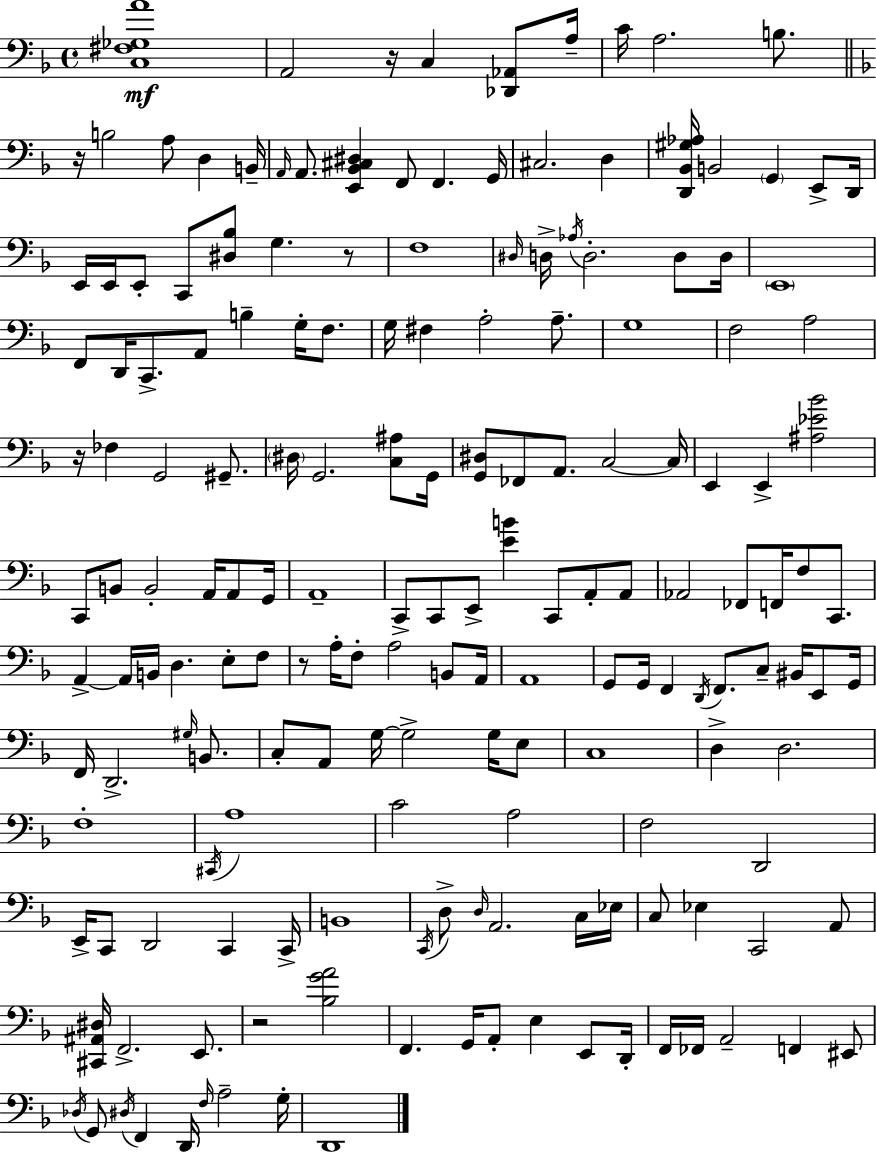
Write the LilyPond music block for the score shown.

{
  \clef bass
  \time 4/4
  \defaultTimeSignature
  \key f \major
  <c fis ges a'>1\mf | a,2 r16 c4 <des, aes,>8 a16-- | c'16 a2. b8. | \bar "||" \break \key d \minor r16 b2 a8 d4 b,16-- | \grace { a,16 } a,8. <e, bes, cis dis>4 f,8 f,4. g,16 | cis2. d4 | <d, bes, gis aes>16 b,2 \parenthesize g,4 e,8-> d,16 | \break e,16 e,16 e,8-. c,8 <dis bes>8 g4. r8 | f1 | \grace { dis16 } d16-> \acciaccatura { aes16 } d2.-. d8 d16 | \parenthesize e,1 | \break f,8 d,16 c,8.-> a,8 b4-- g16-. f8. | g16 fis4 a2-. a8.-- | g1 | f2 a2 | \break r16 fes4 g,2 gis,8.-- | \parenthesize dis16 g,2. <c ais>8 g,16 | <g, dis>8 fes,8 a,8. c2~ c16 | e,4 e,4-> <ais ees' bes'>2 | \break c,8 b,8 b,2-. a,16 a,8 g,16 | a,1-- | c,8-> c,8 e,8-> <e' b'>4 c,8 a,8-. a,8 | aes,2 fes,8 f,16 f8 c,8. | \break a,4->~ a,16 b,16 d4. e8-. f8 | r8 a16-. f8-. a2 b,8 a,16 | a,1 | g,8 g,16 f,4 \acciaccatura { d,16 } f,8. c8-- bis,16 e,8 g,16 | \break f,16 d,2.-> \grace { gis16 } b,8. | c8-. a,8 g16~ g2-> g16 e8 | c1 | d4-> d2. | \break f1-. | \acciaccatura { cis,16 } a1 | c'2 a2 | f2 d,2 | \break e,16-> c,8 d,2 c,4 c,16-> | b,1 | \acciaccatura { c,16 } d8-> \grace { d16 } a,2. c16 ees16 | c8 ees4 c,2 a,8 | \break <cis, ais, dis>16 f,2.-> e,8. | r2 <bes g' a'>2 | f,4. g,16 a,8-. e4 e,8 d,16-. | f,16 fes,16 a,2-- f,4 eis,8 | \break \acciaccatura { des16 } g,8 \acciaccatura { dis16 } f,4 d,16 \grace { f16 } a2-- g16-. | d,1 | \bar "|."
}